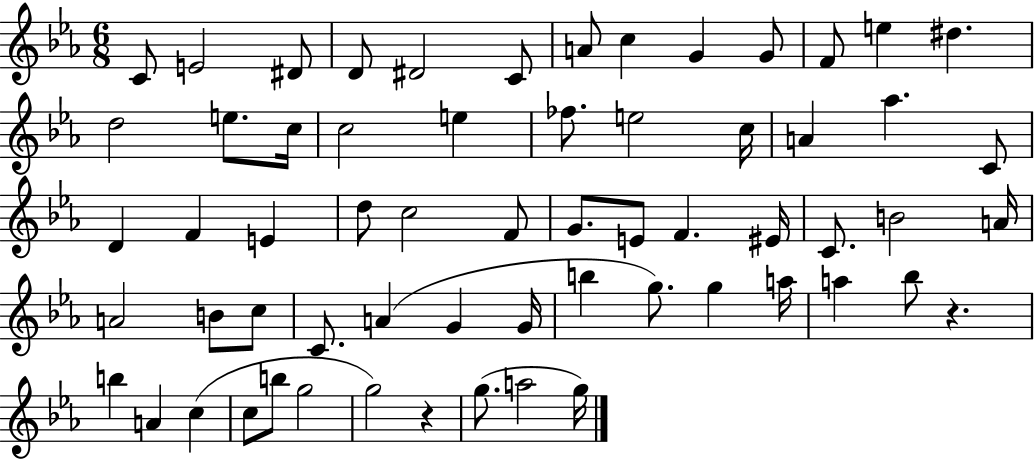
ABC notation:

X:1
T:
M:6/8
L:1/8
K:Eb
C =E4 ^D | D ^D4 C | =A c2 G2 G | F =e2 ^d3 |
d4 =e3/2 c/2 | c4 =e2 | _f3/2 =e4 c/2 | =A2 _a3 C |
D2 F2 =E2 | d c4 F | G3/2 =E F3 ^E/2 | C3/2 =B4 =A/2 |
=A4 =B c | C3/2 (=A2 G2 G/2 | =b2 g3/2) g2 =a/2 | =a2 b z3 |
=b2 =A2 (c2 | c =b g4 | g4) z2 | (g3/2 =a4 g/2) |]